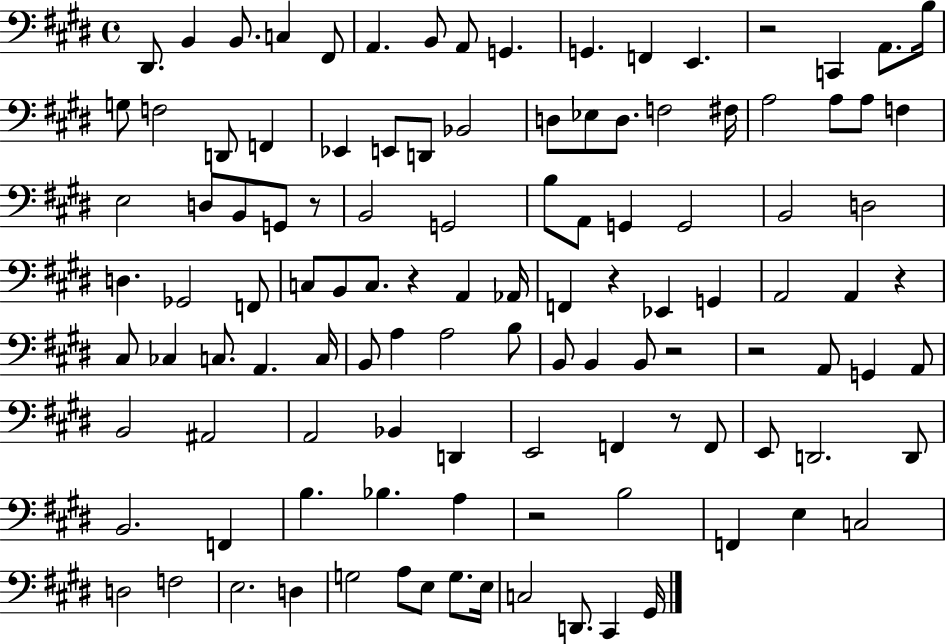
D#2/e. B2/q B2/e. C3/q F#2/e A2/q. B2/e A2/e G2/q. G2/q. F2/q E2/q. R/h C2/q A2/e. B3/s G3/e F3/h D2/e F2/q Eb2/q E2/e D2/e Bb2/h D3/e Eb3/e D3/e. F3/h F#3/s A3/h A3/e A3/e F3/q E3/h D3/e B2/e G2/e R/e B2/h G2/h B3/e A2/e G2/q G2/h B2/h D3/h D3/q. Gb2/h F2/e C3/e B2/e C3/e. R/q A2/q Ab2/s F2/q R/q Eb2/q G2/q A2/h A2/q R/q C#3/e Cb3/q C3/e. A2/q. C3/s B2/e A3/q A3/h B3/e B2/e B2/q B2/e R/h R/h A2/e G2/q A2/e B2/h A#2/h A2/h Bb2/q D2/q E2/h F2/q R/e F2/e E2/e D2/h. D2/e B2/h. F2/q B3/q. Bb3/q. A3/q R/h B3/h F2/q E3/q C3/h D3/h F3/h E3/h. D3/q G3/h A3/e E3/e G3/e. E3/s C3/h D2/e. C#2/q G#2/s